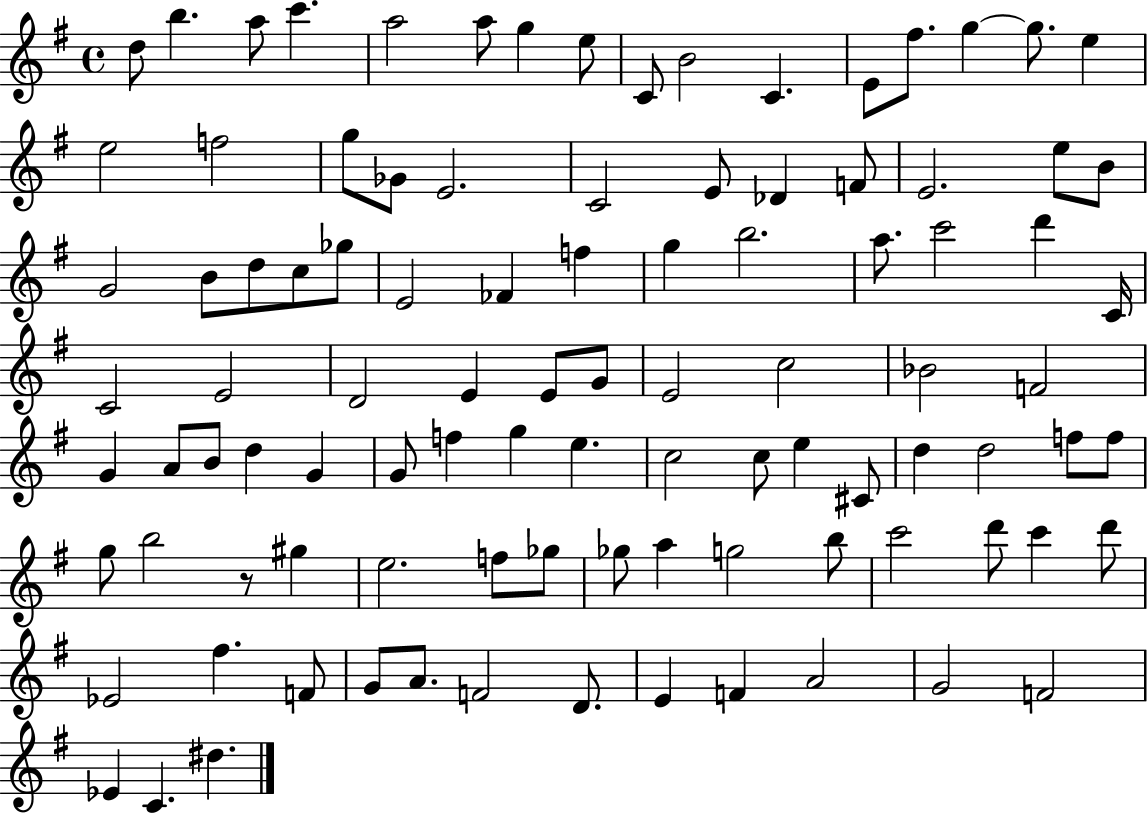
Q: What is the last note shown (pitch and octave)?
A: D#5